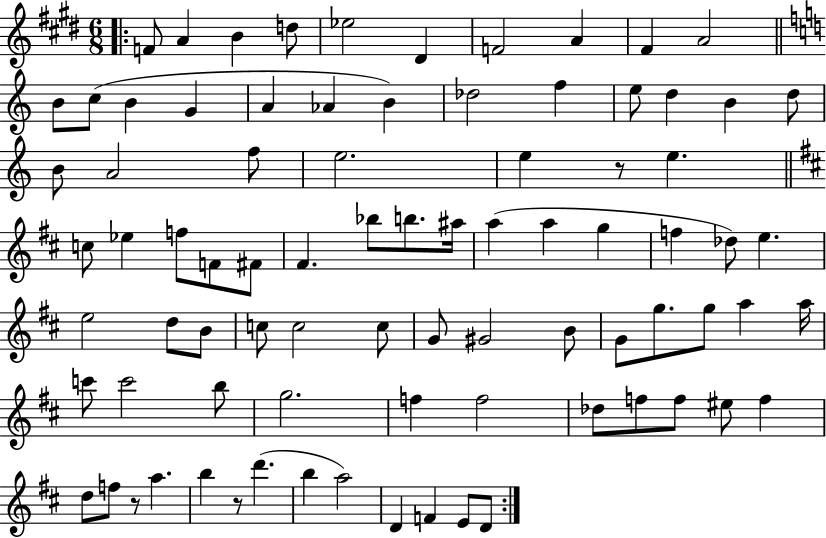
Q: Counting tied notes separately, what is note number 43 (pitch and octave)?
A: Db5